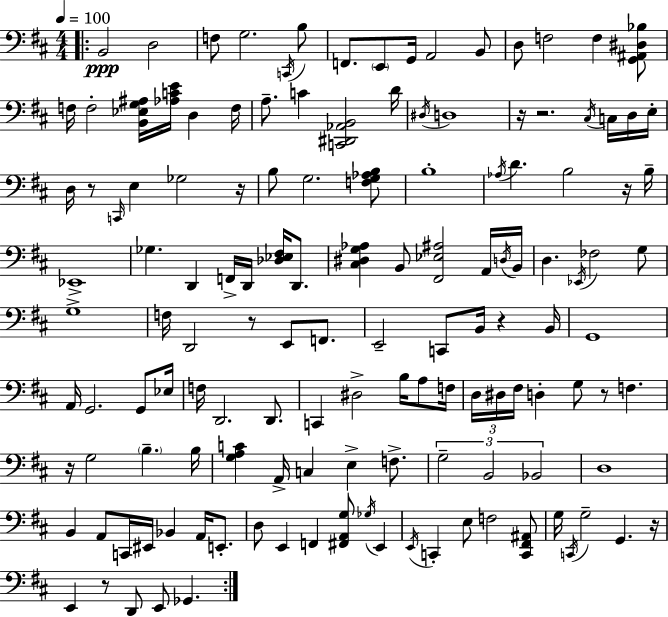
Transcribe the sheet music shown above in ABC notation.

X:1
T:
M:4/4
L:1/8
Q:1/4=100
K:D clef=bass
|: !ppp!B,,4 D,4 | =F, G,6 {/=C,,/2} B, | =F,,3/2 E,, G,,/2 A,,4 B,, | D, =F,4 =F,2 [G,,^A,,^D,_B,] |
=F,/2 .=F,4 [B,,_E,G,^A,]/2 [_A,=C=E]/2 D,2 =F,/2 | !tenuto!A,3/2 =C2 [=C,,^D,,_A,,B,,]4 =D/2 | {/^D,/2} =D,8 | z/2 z6 {/C,/2} =C,/2 D,/2 .E,/2 |
D,/2 z {=C,,/2} E,2 _G,4 z/2 | B, G,6 [=F,G,_A,B,] | .B,8 | {/_A,/2} D3 B,4 z/2 !tenuto!B,/2 |
!accent!_E,,8 | _G,3 D,,2 !accent!=F,,/2 D,,/2 [_D,_E,^F,]/2 =D,,3/2 | [C,^D,G,_A,]2 B,, [F,,_E,^A,]4 =A,,/2 {/=D,/2} B,,/2 | D,3 {/_E,,/2} _F,4 G, |
!accent!G,8 | =F,/2 D,,4 z E,, =F,,3/2 | !tenuto!E,,4 =C,, B,,/2 z2 B,,/2 | G,,8 |
A,,/2 G,,6 G,, _E,/2 | =F,/2 D,,6 D,,3/2 | =C,,2 !accent!^D,4 B,/2 A, =F,/2 | (3D,/2 ^D,/2 F,/2 .=D,2 G, z =F,3 |
z/2 G,4 !tenuto!B,3 B,/2 | [G,A,=C]2 !accent!A,,/2 =C,2 !accent!E,2 !accent!=F,3/2 | (3!tenuto!G,4 B,,4 _B,,4 | D,8 |
B,,2 A,, =C,,/2 ^E,,/2 _B,,2 A,,/2 .=E,,3/2 | D, E,,2 =F,,2 [^F,,A,,G,] {/_G,/2} E,,2 | {/E,,/2} .=C,,2 E, =F,4 [=C,,^F,,^A,,] | G,/2 {/=C,,/2} !tenuto!G,4 G,,3 z/2 |
E,,2 z D,, E,, _G,,3 :|